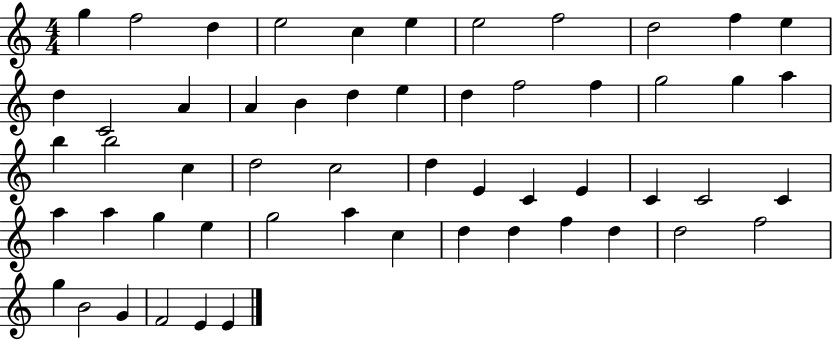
G5/q F5/h D5/q E5/h C5/q E5/q E5/h F5/h D5/h F5/q E5/q D5/q C4/h A4/q A4/q B4/q D5/q E5/q D5/q F5/h F5/q G5/h G5/q A5/q B5/q B5/h C5/q D5/h C5/h D5/q E4/q C4/q E4/q C4/q C4/h C4/q A5/q A5/q G5/q E5/q G5/h A5/q C5/q D5/q D5/q F5/q D5/q D5/h F5/h G5/q B4/h G4/q F4/h E4/q E4/q